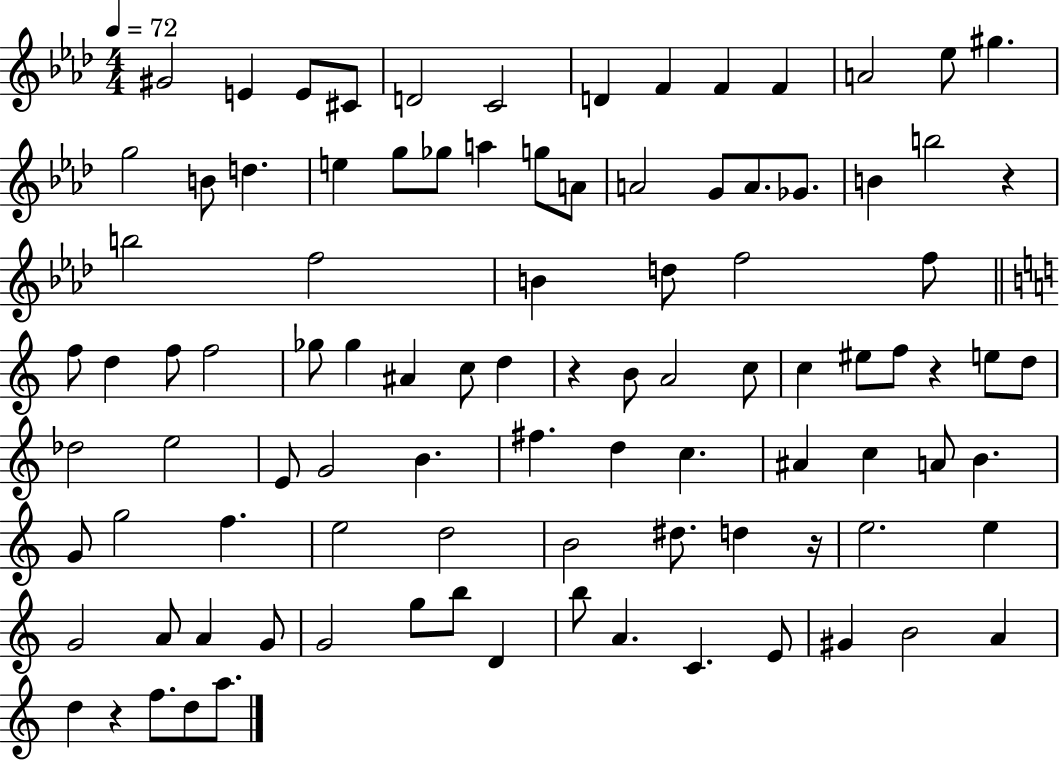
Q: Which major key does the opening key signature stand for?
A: Ab major